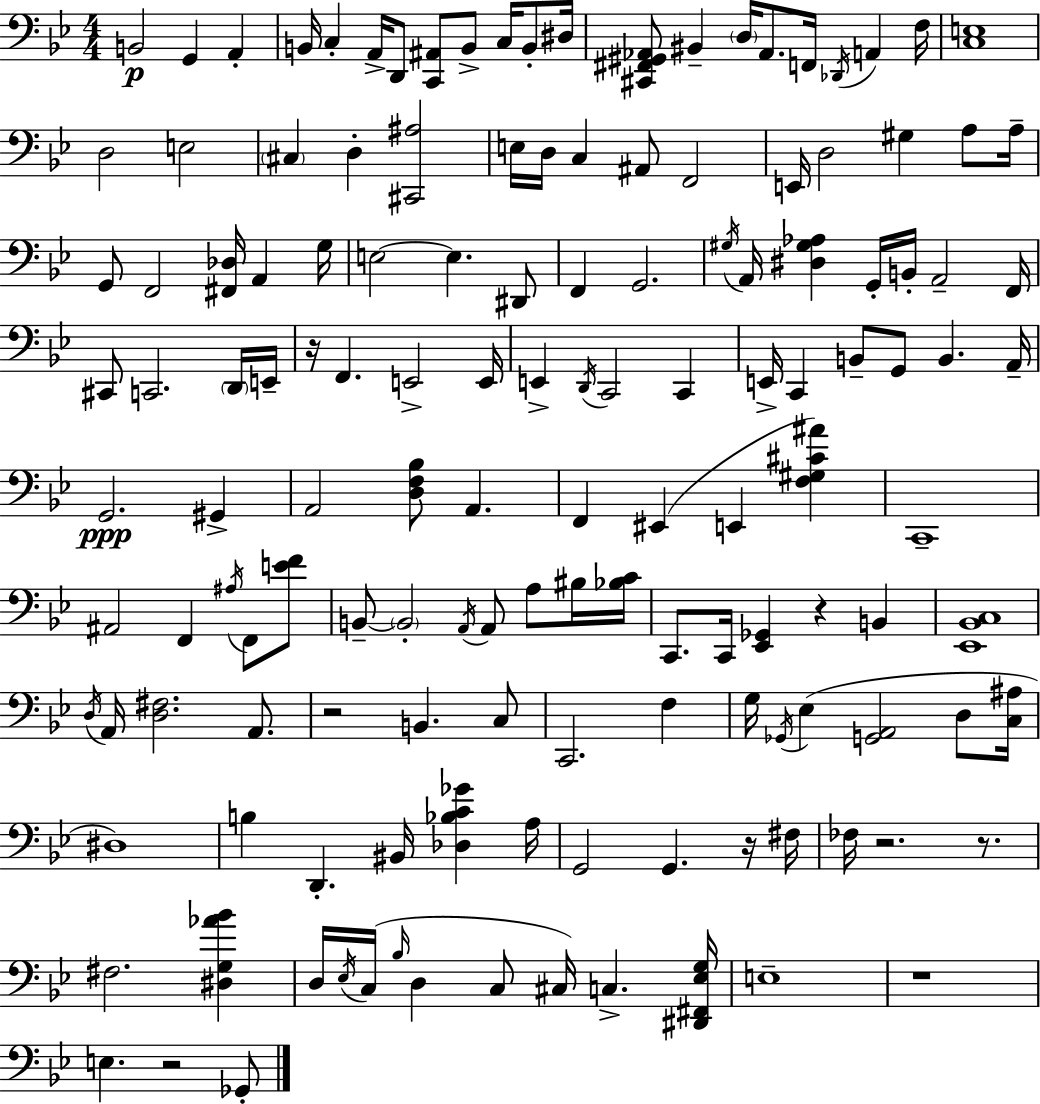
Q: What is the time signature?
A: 4/4